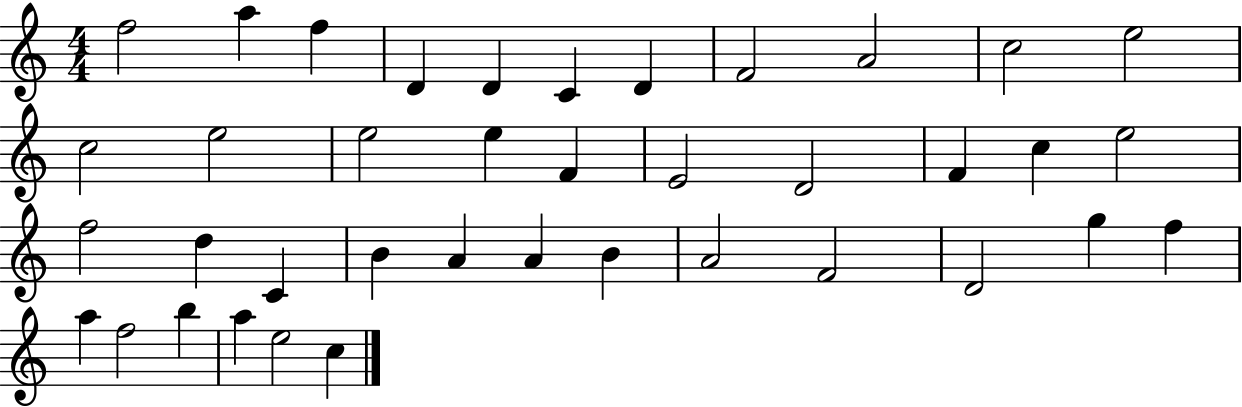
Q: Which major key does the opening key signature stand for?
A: C major